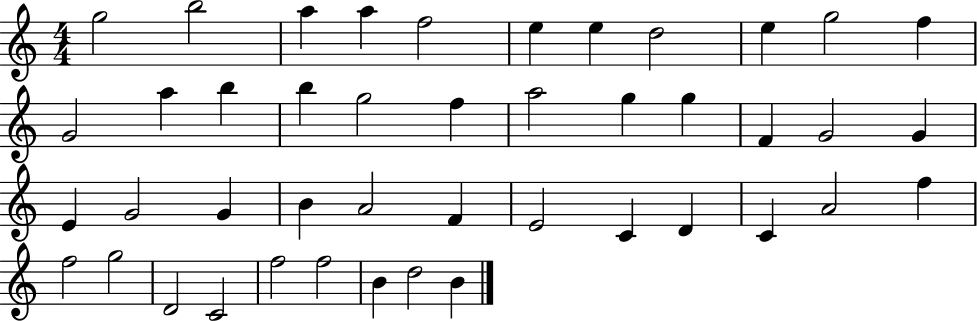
X:1
T:
M:4/4
L:1/8
K:C
g4 b4 | a2 a2 f4 | e2 e2 d4 | e2 g4 f2 |
G4 a2 b2 | b2 g4 f2 | a4 g2 g2 | F2 G4 G2 |
E2 G4 G2 | B2 A4 F2 | E4 C2 D2 | C2 A4 f2 |
f4 g4 | D4 C4 | f4 f4 | B2 d4 B2 |]